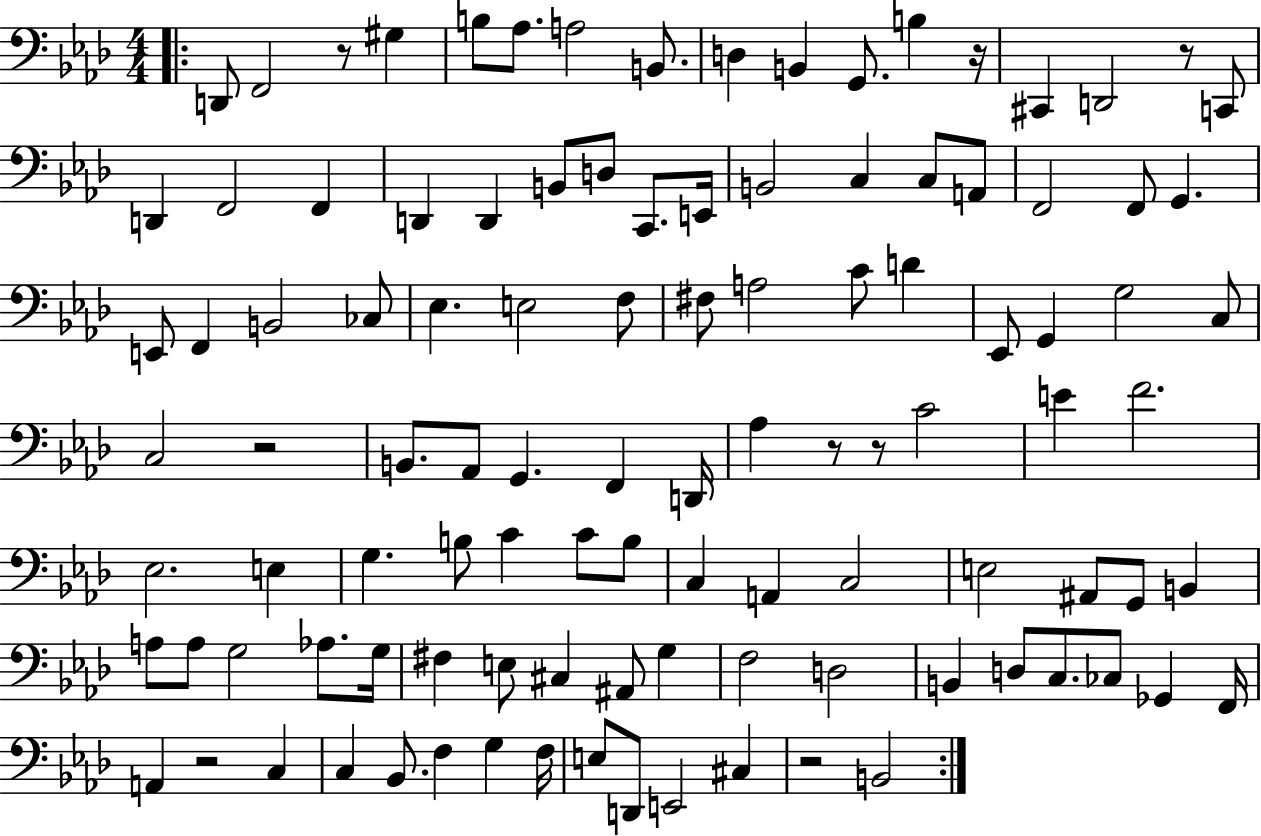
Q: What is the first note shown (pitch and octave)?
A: D2